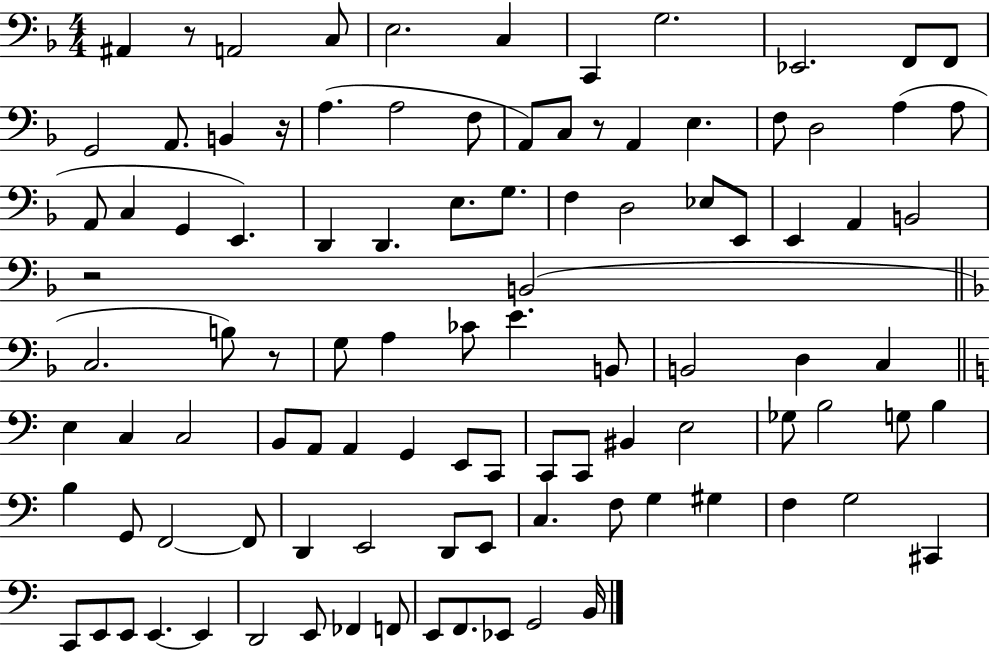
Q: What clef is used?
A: bass